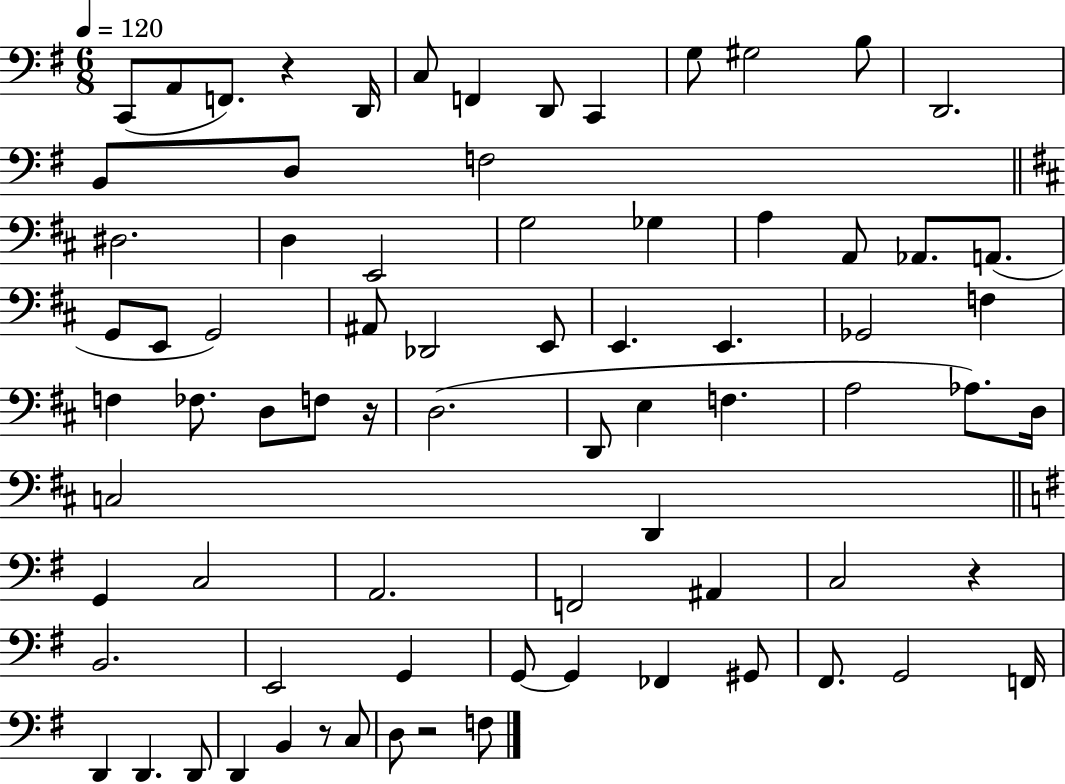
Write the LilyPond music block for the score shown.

{
  \clef bass
  \numericTimeSignature
  \time 6/8
  \key g \major
  \tempo 4 = 120
  c,8( a,8 f,8.) r4 d,16 | c8 f,4 d,8 c,4 | g8 gis2 b8 | d,2. | \break b,8 d8 f2 | \bar "||" \break \key d \major dis2. | d4 e,2 | g2 ges4 | a4 a,8 aes,8. a,8.( | \break g,8 e,8 g,2) | ais,8 des,2 e,8 | e,4. e,4. | ges,2 f4 | \break f4 fes8. d8 f8 r16 | d2.( | d,8 e4 f4. | a2 aes8.) d16 | \break c2 d,4 | \bar "||" \break \key g \major g,4 c2 | a,2. | f,2 ais,4 | c2 r4 | \break b,2. | e,2 g,4 | g,8~ g,4 fes,4 gis,8 | fis,8. g,2 f,16 | \break d,4 d,4. d,8 | d,4 b,4 r8 c8 | d8 r2 f8 | \bar "|."
}